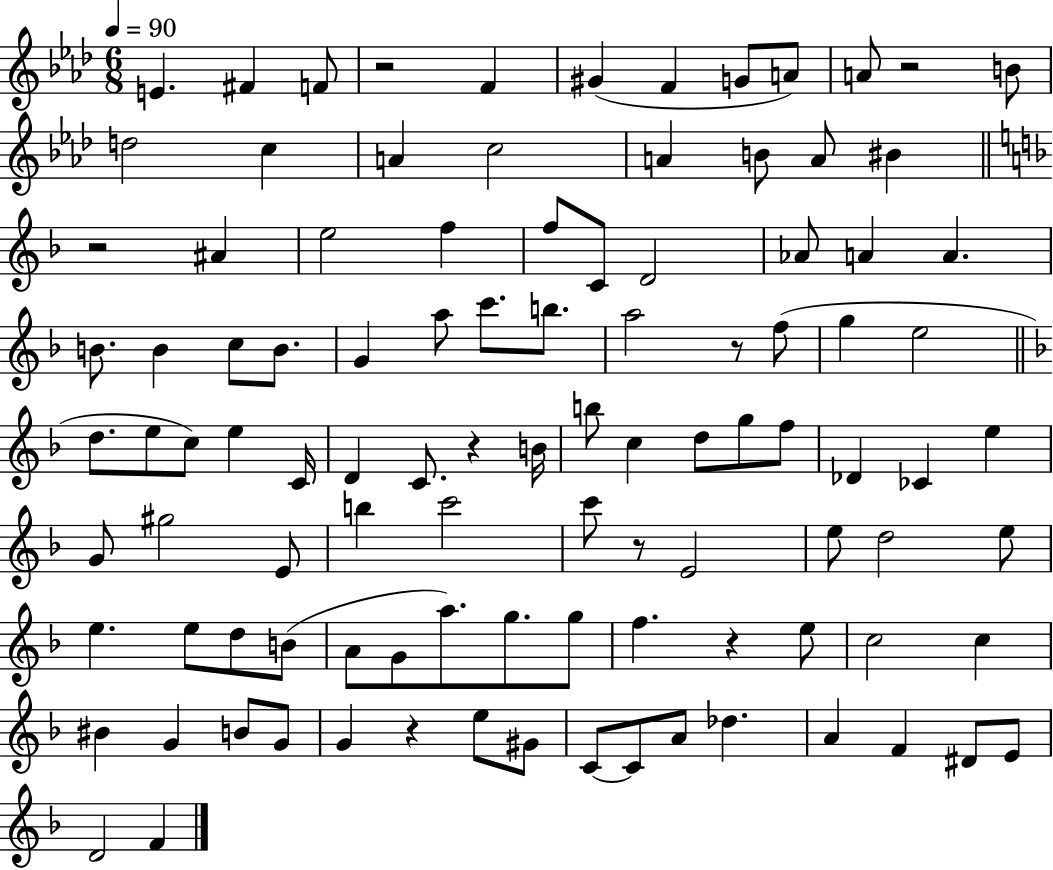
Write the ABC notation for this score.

X:1
T:
M:6/8
L:1/8
Q:1/4=90
K:Ab
=E3 ^F2 =F | z4 F2 | (^G2 F2 =G =A) | =A z4 =B |
=d4 c2 | =A2 c4 | =A2 =B =A ^B2 ||
K:Dm
z4 ^A2 | e4 f2 | f C D4 | _A =A2 =A3 |
=B3/2 =B2 c =B3/2 | G2 a c'3/2 =b3/2 | a4 z (f | g2 e4 ||
K:F
d3/2 e c) e2 C/2 | D2 C3/2 z2 =B/2 | =b c2 d g f | _D2 _C2 e2 |
G ^g4 E | =b2 c'4 | c' z E4 | e d4 e |
e3 e d (=B | A G a3/2) g3/2 g | f3 z2 e | c4 c2 |
^B2 G2 =B G | G2 z2 e ^G | C- C A _d3 | A2 F2 ^D E |
D4 F2 |]